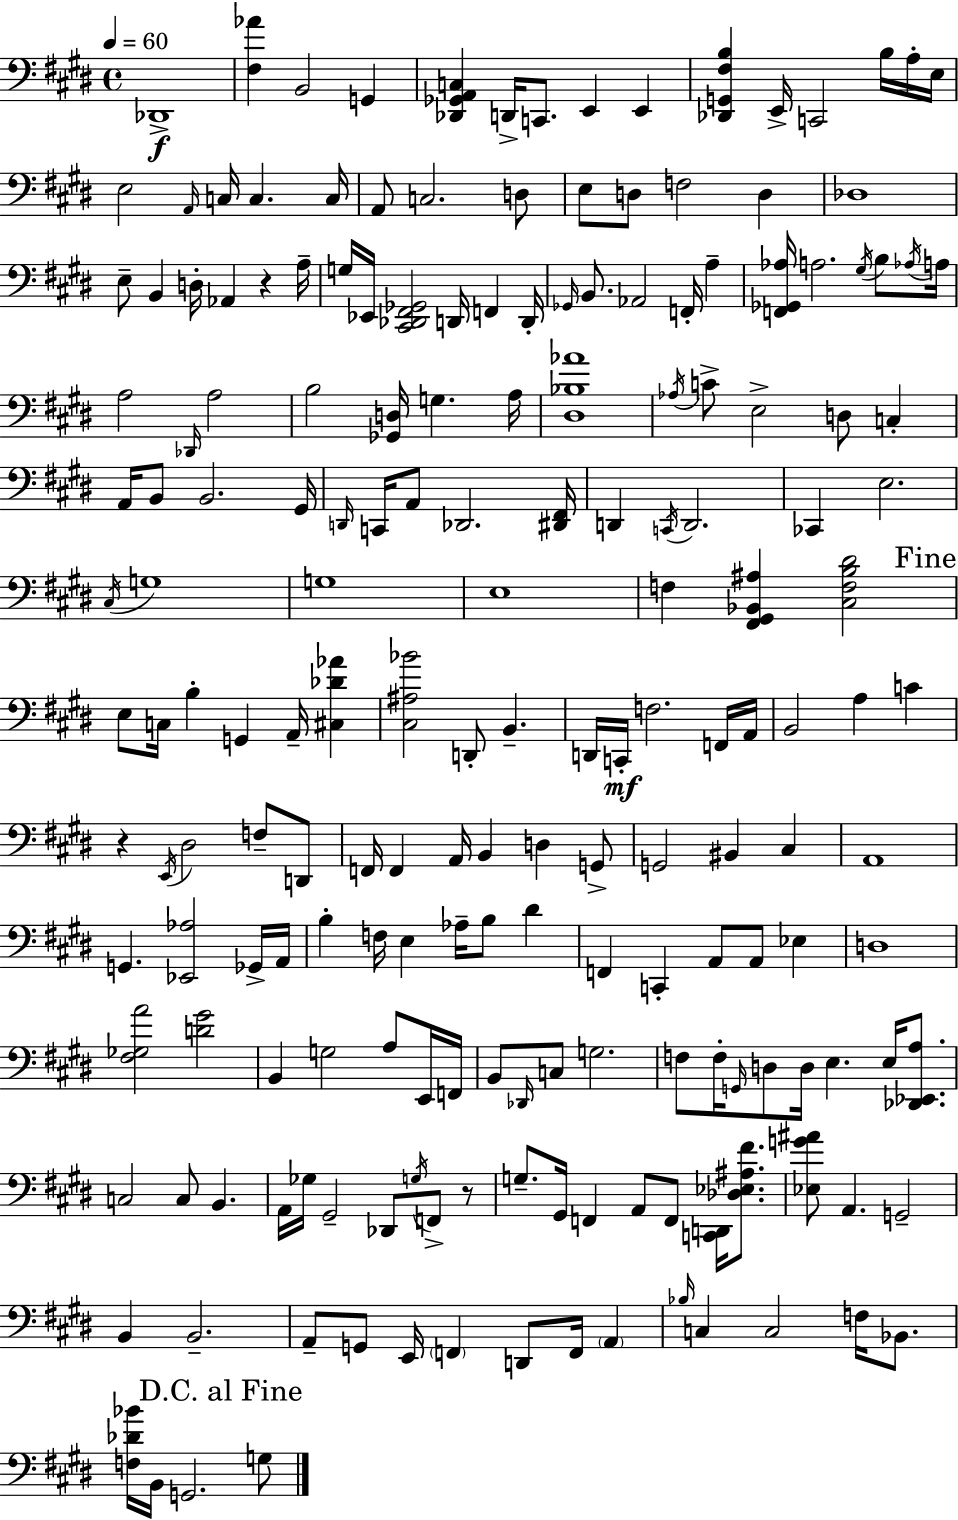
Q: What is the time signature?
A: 4/4